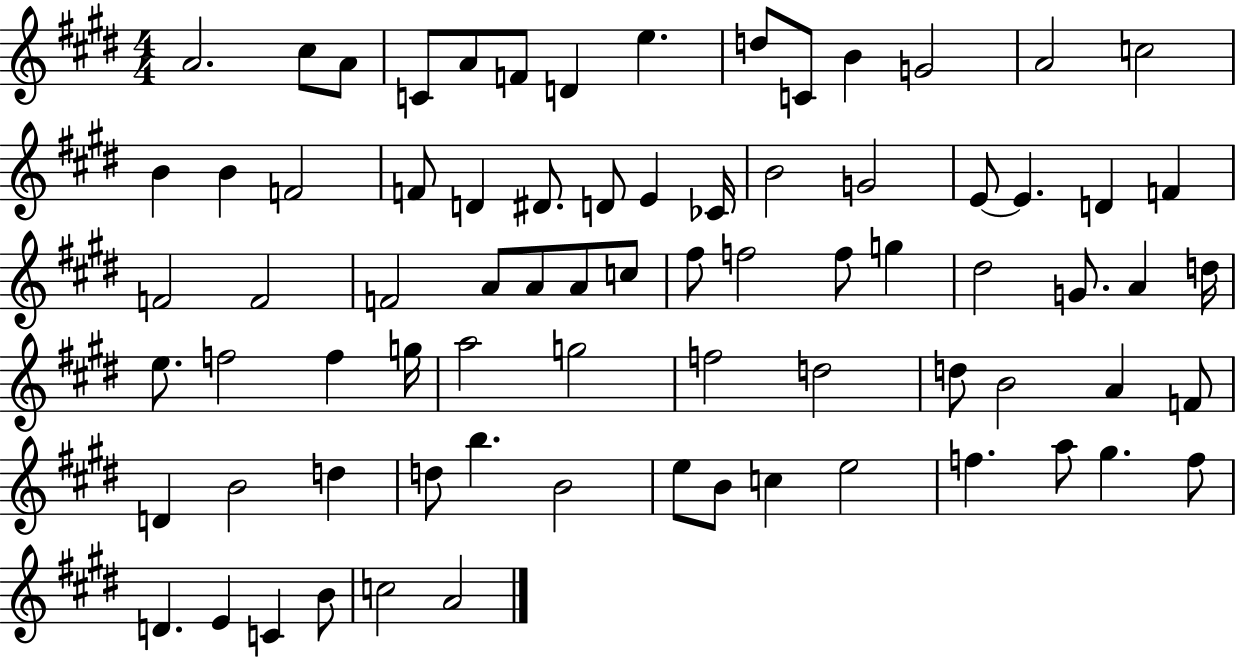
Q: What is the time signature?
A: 4/4